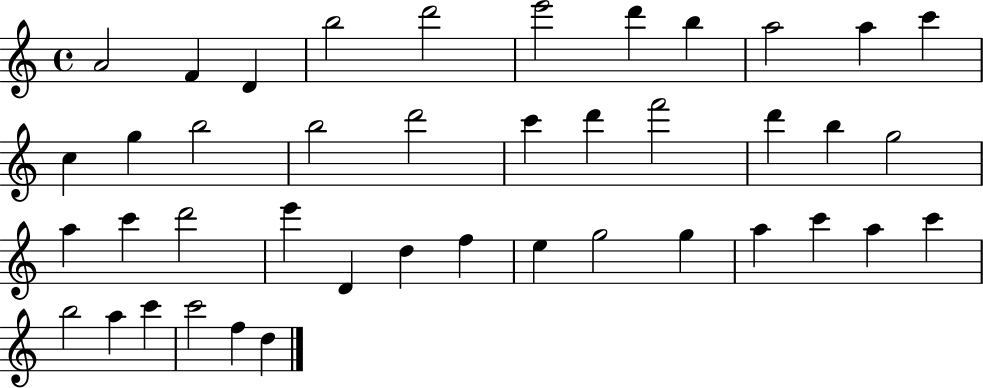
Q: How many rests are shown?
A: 0